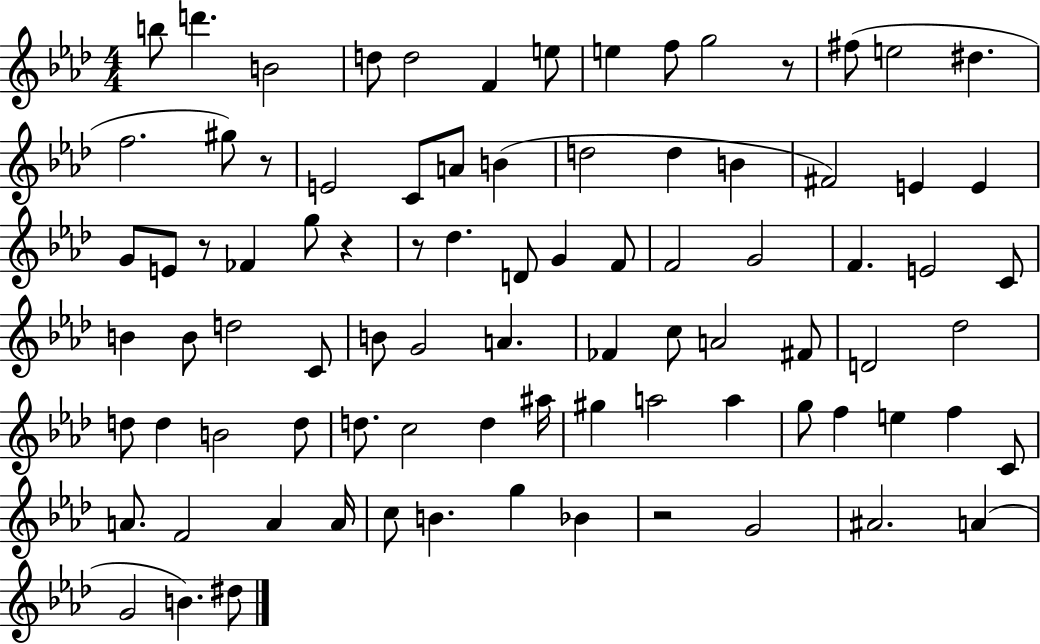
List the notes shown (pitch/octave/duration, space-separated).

B5/e D6/q. B4/h D5/e D5/h F4/q E5/e E5/q F5/e G5/h R/e F#5/e E5/h D#5/q. F5/h. G#5/e R/e E4/h C4/e A4/e B4/q D5/h D5/q B4/q F#4/h E4/q E4/q G4/e E4/e R/e Fb4/q G5/e R/q R/e Db5/q. D4/e G4/q F4/e F4/h G4/h F4/q. E4/h C4/e B4/q B4/e D5/h C4/e B4/e G4/h A4/q. Fb4/q C5/e A4/h F#4/e D4/h Db5/h D5/e D5/q B4/h D5/e D5/e. C5/h D5/q A#5/s G#5/q A5/h A5/q G5/e F5/q E5/q F5/q C4/e A4/e. F4/h A4/q A4/s C5/e B4/q. G5/q Bb4/q R/h G4/h A#4/h. A4/q G4/h B4/q. D#5/e